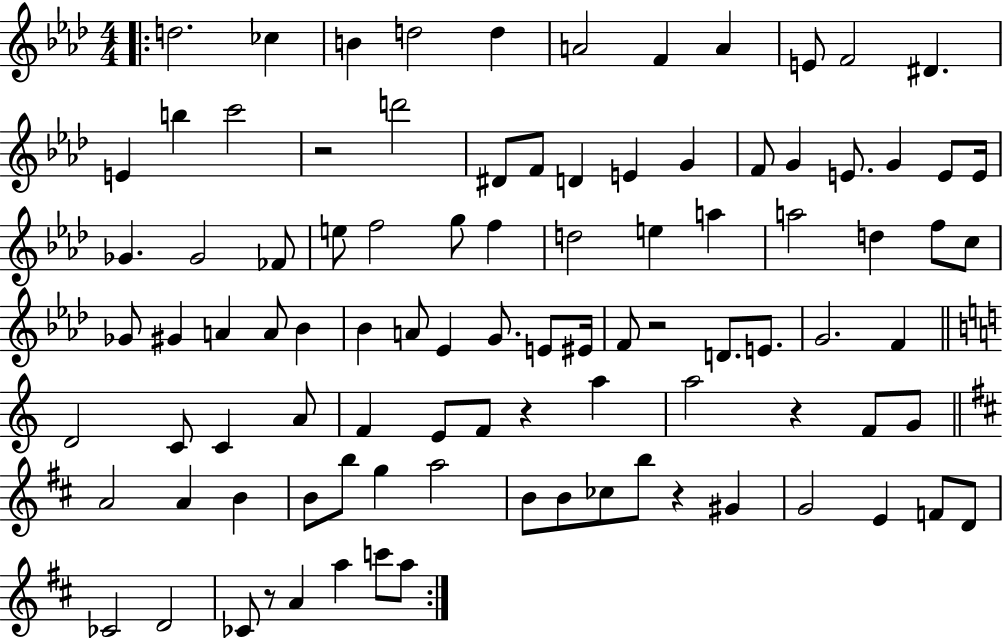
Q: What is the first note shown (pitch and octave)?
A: D5